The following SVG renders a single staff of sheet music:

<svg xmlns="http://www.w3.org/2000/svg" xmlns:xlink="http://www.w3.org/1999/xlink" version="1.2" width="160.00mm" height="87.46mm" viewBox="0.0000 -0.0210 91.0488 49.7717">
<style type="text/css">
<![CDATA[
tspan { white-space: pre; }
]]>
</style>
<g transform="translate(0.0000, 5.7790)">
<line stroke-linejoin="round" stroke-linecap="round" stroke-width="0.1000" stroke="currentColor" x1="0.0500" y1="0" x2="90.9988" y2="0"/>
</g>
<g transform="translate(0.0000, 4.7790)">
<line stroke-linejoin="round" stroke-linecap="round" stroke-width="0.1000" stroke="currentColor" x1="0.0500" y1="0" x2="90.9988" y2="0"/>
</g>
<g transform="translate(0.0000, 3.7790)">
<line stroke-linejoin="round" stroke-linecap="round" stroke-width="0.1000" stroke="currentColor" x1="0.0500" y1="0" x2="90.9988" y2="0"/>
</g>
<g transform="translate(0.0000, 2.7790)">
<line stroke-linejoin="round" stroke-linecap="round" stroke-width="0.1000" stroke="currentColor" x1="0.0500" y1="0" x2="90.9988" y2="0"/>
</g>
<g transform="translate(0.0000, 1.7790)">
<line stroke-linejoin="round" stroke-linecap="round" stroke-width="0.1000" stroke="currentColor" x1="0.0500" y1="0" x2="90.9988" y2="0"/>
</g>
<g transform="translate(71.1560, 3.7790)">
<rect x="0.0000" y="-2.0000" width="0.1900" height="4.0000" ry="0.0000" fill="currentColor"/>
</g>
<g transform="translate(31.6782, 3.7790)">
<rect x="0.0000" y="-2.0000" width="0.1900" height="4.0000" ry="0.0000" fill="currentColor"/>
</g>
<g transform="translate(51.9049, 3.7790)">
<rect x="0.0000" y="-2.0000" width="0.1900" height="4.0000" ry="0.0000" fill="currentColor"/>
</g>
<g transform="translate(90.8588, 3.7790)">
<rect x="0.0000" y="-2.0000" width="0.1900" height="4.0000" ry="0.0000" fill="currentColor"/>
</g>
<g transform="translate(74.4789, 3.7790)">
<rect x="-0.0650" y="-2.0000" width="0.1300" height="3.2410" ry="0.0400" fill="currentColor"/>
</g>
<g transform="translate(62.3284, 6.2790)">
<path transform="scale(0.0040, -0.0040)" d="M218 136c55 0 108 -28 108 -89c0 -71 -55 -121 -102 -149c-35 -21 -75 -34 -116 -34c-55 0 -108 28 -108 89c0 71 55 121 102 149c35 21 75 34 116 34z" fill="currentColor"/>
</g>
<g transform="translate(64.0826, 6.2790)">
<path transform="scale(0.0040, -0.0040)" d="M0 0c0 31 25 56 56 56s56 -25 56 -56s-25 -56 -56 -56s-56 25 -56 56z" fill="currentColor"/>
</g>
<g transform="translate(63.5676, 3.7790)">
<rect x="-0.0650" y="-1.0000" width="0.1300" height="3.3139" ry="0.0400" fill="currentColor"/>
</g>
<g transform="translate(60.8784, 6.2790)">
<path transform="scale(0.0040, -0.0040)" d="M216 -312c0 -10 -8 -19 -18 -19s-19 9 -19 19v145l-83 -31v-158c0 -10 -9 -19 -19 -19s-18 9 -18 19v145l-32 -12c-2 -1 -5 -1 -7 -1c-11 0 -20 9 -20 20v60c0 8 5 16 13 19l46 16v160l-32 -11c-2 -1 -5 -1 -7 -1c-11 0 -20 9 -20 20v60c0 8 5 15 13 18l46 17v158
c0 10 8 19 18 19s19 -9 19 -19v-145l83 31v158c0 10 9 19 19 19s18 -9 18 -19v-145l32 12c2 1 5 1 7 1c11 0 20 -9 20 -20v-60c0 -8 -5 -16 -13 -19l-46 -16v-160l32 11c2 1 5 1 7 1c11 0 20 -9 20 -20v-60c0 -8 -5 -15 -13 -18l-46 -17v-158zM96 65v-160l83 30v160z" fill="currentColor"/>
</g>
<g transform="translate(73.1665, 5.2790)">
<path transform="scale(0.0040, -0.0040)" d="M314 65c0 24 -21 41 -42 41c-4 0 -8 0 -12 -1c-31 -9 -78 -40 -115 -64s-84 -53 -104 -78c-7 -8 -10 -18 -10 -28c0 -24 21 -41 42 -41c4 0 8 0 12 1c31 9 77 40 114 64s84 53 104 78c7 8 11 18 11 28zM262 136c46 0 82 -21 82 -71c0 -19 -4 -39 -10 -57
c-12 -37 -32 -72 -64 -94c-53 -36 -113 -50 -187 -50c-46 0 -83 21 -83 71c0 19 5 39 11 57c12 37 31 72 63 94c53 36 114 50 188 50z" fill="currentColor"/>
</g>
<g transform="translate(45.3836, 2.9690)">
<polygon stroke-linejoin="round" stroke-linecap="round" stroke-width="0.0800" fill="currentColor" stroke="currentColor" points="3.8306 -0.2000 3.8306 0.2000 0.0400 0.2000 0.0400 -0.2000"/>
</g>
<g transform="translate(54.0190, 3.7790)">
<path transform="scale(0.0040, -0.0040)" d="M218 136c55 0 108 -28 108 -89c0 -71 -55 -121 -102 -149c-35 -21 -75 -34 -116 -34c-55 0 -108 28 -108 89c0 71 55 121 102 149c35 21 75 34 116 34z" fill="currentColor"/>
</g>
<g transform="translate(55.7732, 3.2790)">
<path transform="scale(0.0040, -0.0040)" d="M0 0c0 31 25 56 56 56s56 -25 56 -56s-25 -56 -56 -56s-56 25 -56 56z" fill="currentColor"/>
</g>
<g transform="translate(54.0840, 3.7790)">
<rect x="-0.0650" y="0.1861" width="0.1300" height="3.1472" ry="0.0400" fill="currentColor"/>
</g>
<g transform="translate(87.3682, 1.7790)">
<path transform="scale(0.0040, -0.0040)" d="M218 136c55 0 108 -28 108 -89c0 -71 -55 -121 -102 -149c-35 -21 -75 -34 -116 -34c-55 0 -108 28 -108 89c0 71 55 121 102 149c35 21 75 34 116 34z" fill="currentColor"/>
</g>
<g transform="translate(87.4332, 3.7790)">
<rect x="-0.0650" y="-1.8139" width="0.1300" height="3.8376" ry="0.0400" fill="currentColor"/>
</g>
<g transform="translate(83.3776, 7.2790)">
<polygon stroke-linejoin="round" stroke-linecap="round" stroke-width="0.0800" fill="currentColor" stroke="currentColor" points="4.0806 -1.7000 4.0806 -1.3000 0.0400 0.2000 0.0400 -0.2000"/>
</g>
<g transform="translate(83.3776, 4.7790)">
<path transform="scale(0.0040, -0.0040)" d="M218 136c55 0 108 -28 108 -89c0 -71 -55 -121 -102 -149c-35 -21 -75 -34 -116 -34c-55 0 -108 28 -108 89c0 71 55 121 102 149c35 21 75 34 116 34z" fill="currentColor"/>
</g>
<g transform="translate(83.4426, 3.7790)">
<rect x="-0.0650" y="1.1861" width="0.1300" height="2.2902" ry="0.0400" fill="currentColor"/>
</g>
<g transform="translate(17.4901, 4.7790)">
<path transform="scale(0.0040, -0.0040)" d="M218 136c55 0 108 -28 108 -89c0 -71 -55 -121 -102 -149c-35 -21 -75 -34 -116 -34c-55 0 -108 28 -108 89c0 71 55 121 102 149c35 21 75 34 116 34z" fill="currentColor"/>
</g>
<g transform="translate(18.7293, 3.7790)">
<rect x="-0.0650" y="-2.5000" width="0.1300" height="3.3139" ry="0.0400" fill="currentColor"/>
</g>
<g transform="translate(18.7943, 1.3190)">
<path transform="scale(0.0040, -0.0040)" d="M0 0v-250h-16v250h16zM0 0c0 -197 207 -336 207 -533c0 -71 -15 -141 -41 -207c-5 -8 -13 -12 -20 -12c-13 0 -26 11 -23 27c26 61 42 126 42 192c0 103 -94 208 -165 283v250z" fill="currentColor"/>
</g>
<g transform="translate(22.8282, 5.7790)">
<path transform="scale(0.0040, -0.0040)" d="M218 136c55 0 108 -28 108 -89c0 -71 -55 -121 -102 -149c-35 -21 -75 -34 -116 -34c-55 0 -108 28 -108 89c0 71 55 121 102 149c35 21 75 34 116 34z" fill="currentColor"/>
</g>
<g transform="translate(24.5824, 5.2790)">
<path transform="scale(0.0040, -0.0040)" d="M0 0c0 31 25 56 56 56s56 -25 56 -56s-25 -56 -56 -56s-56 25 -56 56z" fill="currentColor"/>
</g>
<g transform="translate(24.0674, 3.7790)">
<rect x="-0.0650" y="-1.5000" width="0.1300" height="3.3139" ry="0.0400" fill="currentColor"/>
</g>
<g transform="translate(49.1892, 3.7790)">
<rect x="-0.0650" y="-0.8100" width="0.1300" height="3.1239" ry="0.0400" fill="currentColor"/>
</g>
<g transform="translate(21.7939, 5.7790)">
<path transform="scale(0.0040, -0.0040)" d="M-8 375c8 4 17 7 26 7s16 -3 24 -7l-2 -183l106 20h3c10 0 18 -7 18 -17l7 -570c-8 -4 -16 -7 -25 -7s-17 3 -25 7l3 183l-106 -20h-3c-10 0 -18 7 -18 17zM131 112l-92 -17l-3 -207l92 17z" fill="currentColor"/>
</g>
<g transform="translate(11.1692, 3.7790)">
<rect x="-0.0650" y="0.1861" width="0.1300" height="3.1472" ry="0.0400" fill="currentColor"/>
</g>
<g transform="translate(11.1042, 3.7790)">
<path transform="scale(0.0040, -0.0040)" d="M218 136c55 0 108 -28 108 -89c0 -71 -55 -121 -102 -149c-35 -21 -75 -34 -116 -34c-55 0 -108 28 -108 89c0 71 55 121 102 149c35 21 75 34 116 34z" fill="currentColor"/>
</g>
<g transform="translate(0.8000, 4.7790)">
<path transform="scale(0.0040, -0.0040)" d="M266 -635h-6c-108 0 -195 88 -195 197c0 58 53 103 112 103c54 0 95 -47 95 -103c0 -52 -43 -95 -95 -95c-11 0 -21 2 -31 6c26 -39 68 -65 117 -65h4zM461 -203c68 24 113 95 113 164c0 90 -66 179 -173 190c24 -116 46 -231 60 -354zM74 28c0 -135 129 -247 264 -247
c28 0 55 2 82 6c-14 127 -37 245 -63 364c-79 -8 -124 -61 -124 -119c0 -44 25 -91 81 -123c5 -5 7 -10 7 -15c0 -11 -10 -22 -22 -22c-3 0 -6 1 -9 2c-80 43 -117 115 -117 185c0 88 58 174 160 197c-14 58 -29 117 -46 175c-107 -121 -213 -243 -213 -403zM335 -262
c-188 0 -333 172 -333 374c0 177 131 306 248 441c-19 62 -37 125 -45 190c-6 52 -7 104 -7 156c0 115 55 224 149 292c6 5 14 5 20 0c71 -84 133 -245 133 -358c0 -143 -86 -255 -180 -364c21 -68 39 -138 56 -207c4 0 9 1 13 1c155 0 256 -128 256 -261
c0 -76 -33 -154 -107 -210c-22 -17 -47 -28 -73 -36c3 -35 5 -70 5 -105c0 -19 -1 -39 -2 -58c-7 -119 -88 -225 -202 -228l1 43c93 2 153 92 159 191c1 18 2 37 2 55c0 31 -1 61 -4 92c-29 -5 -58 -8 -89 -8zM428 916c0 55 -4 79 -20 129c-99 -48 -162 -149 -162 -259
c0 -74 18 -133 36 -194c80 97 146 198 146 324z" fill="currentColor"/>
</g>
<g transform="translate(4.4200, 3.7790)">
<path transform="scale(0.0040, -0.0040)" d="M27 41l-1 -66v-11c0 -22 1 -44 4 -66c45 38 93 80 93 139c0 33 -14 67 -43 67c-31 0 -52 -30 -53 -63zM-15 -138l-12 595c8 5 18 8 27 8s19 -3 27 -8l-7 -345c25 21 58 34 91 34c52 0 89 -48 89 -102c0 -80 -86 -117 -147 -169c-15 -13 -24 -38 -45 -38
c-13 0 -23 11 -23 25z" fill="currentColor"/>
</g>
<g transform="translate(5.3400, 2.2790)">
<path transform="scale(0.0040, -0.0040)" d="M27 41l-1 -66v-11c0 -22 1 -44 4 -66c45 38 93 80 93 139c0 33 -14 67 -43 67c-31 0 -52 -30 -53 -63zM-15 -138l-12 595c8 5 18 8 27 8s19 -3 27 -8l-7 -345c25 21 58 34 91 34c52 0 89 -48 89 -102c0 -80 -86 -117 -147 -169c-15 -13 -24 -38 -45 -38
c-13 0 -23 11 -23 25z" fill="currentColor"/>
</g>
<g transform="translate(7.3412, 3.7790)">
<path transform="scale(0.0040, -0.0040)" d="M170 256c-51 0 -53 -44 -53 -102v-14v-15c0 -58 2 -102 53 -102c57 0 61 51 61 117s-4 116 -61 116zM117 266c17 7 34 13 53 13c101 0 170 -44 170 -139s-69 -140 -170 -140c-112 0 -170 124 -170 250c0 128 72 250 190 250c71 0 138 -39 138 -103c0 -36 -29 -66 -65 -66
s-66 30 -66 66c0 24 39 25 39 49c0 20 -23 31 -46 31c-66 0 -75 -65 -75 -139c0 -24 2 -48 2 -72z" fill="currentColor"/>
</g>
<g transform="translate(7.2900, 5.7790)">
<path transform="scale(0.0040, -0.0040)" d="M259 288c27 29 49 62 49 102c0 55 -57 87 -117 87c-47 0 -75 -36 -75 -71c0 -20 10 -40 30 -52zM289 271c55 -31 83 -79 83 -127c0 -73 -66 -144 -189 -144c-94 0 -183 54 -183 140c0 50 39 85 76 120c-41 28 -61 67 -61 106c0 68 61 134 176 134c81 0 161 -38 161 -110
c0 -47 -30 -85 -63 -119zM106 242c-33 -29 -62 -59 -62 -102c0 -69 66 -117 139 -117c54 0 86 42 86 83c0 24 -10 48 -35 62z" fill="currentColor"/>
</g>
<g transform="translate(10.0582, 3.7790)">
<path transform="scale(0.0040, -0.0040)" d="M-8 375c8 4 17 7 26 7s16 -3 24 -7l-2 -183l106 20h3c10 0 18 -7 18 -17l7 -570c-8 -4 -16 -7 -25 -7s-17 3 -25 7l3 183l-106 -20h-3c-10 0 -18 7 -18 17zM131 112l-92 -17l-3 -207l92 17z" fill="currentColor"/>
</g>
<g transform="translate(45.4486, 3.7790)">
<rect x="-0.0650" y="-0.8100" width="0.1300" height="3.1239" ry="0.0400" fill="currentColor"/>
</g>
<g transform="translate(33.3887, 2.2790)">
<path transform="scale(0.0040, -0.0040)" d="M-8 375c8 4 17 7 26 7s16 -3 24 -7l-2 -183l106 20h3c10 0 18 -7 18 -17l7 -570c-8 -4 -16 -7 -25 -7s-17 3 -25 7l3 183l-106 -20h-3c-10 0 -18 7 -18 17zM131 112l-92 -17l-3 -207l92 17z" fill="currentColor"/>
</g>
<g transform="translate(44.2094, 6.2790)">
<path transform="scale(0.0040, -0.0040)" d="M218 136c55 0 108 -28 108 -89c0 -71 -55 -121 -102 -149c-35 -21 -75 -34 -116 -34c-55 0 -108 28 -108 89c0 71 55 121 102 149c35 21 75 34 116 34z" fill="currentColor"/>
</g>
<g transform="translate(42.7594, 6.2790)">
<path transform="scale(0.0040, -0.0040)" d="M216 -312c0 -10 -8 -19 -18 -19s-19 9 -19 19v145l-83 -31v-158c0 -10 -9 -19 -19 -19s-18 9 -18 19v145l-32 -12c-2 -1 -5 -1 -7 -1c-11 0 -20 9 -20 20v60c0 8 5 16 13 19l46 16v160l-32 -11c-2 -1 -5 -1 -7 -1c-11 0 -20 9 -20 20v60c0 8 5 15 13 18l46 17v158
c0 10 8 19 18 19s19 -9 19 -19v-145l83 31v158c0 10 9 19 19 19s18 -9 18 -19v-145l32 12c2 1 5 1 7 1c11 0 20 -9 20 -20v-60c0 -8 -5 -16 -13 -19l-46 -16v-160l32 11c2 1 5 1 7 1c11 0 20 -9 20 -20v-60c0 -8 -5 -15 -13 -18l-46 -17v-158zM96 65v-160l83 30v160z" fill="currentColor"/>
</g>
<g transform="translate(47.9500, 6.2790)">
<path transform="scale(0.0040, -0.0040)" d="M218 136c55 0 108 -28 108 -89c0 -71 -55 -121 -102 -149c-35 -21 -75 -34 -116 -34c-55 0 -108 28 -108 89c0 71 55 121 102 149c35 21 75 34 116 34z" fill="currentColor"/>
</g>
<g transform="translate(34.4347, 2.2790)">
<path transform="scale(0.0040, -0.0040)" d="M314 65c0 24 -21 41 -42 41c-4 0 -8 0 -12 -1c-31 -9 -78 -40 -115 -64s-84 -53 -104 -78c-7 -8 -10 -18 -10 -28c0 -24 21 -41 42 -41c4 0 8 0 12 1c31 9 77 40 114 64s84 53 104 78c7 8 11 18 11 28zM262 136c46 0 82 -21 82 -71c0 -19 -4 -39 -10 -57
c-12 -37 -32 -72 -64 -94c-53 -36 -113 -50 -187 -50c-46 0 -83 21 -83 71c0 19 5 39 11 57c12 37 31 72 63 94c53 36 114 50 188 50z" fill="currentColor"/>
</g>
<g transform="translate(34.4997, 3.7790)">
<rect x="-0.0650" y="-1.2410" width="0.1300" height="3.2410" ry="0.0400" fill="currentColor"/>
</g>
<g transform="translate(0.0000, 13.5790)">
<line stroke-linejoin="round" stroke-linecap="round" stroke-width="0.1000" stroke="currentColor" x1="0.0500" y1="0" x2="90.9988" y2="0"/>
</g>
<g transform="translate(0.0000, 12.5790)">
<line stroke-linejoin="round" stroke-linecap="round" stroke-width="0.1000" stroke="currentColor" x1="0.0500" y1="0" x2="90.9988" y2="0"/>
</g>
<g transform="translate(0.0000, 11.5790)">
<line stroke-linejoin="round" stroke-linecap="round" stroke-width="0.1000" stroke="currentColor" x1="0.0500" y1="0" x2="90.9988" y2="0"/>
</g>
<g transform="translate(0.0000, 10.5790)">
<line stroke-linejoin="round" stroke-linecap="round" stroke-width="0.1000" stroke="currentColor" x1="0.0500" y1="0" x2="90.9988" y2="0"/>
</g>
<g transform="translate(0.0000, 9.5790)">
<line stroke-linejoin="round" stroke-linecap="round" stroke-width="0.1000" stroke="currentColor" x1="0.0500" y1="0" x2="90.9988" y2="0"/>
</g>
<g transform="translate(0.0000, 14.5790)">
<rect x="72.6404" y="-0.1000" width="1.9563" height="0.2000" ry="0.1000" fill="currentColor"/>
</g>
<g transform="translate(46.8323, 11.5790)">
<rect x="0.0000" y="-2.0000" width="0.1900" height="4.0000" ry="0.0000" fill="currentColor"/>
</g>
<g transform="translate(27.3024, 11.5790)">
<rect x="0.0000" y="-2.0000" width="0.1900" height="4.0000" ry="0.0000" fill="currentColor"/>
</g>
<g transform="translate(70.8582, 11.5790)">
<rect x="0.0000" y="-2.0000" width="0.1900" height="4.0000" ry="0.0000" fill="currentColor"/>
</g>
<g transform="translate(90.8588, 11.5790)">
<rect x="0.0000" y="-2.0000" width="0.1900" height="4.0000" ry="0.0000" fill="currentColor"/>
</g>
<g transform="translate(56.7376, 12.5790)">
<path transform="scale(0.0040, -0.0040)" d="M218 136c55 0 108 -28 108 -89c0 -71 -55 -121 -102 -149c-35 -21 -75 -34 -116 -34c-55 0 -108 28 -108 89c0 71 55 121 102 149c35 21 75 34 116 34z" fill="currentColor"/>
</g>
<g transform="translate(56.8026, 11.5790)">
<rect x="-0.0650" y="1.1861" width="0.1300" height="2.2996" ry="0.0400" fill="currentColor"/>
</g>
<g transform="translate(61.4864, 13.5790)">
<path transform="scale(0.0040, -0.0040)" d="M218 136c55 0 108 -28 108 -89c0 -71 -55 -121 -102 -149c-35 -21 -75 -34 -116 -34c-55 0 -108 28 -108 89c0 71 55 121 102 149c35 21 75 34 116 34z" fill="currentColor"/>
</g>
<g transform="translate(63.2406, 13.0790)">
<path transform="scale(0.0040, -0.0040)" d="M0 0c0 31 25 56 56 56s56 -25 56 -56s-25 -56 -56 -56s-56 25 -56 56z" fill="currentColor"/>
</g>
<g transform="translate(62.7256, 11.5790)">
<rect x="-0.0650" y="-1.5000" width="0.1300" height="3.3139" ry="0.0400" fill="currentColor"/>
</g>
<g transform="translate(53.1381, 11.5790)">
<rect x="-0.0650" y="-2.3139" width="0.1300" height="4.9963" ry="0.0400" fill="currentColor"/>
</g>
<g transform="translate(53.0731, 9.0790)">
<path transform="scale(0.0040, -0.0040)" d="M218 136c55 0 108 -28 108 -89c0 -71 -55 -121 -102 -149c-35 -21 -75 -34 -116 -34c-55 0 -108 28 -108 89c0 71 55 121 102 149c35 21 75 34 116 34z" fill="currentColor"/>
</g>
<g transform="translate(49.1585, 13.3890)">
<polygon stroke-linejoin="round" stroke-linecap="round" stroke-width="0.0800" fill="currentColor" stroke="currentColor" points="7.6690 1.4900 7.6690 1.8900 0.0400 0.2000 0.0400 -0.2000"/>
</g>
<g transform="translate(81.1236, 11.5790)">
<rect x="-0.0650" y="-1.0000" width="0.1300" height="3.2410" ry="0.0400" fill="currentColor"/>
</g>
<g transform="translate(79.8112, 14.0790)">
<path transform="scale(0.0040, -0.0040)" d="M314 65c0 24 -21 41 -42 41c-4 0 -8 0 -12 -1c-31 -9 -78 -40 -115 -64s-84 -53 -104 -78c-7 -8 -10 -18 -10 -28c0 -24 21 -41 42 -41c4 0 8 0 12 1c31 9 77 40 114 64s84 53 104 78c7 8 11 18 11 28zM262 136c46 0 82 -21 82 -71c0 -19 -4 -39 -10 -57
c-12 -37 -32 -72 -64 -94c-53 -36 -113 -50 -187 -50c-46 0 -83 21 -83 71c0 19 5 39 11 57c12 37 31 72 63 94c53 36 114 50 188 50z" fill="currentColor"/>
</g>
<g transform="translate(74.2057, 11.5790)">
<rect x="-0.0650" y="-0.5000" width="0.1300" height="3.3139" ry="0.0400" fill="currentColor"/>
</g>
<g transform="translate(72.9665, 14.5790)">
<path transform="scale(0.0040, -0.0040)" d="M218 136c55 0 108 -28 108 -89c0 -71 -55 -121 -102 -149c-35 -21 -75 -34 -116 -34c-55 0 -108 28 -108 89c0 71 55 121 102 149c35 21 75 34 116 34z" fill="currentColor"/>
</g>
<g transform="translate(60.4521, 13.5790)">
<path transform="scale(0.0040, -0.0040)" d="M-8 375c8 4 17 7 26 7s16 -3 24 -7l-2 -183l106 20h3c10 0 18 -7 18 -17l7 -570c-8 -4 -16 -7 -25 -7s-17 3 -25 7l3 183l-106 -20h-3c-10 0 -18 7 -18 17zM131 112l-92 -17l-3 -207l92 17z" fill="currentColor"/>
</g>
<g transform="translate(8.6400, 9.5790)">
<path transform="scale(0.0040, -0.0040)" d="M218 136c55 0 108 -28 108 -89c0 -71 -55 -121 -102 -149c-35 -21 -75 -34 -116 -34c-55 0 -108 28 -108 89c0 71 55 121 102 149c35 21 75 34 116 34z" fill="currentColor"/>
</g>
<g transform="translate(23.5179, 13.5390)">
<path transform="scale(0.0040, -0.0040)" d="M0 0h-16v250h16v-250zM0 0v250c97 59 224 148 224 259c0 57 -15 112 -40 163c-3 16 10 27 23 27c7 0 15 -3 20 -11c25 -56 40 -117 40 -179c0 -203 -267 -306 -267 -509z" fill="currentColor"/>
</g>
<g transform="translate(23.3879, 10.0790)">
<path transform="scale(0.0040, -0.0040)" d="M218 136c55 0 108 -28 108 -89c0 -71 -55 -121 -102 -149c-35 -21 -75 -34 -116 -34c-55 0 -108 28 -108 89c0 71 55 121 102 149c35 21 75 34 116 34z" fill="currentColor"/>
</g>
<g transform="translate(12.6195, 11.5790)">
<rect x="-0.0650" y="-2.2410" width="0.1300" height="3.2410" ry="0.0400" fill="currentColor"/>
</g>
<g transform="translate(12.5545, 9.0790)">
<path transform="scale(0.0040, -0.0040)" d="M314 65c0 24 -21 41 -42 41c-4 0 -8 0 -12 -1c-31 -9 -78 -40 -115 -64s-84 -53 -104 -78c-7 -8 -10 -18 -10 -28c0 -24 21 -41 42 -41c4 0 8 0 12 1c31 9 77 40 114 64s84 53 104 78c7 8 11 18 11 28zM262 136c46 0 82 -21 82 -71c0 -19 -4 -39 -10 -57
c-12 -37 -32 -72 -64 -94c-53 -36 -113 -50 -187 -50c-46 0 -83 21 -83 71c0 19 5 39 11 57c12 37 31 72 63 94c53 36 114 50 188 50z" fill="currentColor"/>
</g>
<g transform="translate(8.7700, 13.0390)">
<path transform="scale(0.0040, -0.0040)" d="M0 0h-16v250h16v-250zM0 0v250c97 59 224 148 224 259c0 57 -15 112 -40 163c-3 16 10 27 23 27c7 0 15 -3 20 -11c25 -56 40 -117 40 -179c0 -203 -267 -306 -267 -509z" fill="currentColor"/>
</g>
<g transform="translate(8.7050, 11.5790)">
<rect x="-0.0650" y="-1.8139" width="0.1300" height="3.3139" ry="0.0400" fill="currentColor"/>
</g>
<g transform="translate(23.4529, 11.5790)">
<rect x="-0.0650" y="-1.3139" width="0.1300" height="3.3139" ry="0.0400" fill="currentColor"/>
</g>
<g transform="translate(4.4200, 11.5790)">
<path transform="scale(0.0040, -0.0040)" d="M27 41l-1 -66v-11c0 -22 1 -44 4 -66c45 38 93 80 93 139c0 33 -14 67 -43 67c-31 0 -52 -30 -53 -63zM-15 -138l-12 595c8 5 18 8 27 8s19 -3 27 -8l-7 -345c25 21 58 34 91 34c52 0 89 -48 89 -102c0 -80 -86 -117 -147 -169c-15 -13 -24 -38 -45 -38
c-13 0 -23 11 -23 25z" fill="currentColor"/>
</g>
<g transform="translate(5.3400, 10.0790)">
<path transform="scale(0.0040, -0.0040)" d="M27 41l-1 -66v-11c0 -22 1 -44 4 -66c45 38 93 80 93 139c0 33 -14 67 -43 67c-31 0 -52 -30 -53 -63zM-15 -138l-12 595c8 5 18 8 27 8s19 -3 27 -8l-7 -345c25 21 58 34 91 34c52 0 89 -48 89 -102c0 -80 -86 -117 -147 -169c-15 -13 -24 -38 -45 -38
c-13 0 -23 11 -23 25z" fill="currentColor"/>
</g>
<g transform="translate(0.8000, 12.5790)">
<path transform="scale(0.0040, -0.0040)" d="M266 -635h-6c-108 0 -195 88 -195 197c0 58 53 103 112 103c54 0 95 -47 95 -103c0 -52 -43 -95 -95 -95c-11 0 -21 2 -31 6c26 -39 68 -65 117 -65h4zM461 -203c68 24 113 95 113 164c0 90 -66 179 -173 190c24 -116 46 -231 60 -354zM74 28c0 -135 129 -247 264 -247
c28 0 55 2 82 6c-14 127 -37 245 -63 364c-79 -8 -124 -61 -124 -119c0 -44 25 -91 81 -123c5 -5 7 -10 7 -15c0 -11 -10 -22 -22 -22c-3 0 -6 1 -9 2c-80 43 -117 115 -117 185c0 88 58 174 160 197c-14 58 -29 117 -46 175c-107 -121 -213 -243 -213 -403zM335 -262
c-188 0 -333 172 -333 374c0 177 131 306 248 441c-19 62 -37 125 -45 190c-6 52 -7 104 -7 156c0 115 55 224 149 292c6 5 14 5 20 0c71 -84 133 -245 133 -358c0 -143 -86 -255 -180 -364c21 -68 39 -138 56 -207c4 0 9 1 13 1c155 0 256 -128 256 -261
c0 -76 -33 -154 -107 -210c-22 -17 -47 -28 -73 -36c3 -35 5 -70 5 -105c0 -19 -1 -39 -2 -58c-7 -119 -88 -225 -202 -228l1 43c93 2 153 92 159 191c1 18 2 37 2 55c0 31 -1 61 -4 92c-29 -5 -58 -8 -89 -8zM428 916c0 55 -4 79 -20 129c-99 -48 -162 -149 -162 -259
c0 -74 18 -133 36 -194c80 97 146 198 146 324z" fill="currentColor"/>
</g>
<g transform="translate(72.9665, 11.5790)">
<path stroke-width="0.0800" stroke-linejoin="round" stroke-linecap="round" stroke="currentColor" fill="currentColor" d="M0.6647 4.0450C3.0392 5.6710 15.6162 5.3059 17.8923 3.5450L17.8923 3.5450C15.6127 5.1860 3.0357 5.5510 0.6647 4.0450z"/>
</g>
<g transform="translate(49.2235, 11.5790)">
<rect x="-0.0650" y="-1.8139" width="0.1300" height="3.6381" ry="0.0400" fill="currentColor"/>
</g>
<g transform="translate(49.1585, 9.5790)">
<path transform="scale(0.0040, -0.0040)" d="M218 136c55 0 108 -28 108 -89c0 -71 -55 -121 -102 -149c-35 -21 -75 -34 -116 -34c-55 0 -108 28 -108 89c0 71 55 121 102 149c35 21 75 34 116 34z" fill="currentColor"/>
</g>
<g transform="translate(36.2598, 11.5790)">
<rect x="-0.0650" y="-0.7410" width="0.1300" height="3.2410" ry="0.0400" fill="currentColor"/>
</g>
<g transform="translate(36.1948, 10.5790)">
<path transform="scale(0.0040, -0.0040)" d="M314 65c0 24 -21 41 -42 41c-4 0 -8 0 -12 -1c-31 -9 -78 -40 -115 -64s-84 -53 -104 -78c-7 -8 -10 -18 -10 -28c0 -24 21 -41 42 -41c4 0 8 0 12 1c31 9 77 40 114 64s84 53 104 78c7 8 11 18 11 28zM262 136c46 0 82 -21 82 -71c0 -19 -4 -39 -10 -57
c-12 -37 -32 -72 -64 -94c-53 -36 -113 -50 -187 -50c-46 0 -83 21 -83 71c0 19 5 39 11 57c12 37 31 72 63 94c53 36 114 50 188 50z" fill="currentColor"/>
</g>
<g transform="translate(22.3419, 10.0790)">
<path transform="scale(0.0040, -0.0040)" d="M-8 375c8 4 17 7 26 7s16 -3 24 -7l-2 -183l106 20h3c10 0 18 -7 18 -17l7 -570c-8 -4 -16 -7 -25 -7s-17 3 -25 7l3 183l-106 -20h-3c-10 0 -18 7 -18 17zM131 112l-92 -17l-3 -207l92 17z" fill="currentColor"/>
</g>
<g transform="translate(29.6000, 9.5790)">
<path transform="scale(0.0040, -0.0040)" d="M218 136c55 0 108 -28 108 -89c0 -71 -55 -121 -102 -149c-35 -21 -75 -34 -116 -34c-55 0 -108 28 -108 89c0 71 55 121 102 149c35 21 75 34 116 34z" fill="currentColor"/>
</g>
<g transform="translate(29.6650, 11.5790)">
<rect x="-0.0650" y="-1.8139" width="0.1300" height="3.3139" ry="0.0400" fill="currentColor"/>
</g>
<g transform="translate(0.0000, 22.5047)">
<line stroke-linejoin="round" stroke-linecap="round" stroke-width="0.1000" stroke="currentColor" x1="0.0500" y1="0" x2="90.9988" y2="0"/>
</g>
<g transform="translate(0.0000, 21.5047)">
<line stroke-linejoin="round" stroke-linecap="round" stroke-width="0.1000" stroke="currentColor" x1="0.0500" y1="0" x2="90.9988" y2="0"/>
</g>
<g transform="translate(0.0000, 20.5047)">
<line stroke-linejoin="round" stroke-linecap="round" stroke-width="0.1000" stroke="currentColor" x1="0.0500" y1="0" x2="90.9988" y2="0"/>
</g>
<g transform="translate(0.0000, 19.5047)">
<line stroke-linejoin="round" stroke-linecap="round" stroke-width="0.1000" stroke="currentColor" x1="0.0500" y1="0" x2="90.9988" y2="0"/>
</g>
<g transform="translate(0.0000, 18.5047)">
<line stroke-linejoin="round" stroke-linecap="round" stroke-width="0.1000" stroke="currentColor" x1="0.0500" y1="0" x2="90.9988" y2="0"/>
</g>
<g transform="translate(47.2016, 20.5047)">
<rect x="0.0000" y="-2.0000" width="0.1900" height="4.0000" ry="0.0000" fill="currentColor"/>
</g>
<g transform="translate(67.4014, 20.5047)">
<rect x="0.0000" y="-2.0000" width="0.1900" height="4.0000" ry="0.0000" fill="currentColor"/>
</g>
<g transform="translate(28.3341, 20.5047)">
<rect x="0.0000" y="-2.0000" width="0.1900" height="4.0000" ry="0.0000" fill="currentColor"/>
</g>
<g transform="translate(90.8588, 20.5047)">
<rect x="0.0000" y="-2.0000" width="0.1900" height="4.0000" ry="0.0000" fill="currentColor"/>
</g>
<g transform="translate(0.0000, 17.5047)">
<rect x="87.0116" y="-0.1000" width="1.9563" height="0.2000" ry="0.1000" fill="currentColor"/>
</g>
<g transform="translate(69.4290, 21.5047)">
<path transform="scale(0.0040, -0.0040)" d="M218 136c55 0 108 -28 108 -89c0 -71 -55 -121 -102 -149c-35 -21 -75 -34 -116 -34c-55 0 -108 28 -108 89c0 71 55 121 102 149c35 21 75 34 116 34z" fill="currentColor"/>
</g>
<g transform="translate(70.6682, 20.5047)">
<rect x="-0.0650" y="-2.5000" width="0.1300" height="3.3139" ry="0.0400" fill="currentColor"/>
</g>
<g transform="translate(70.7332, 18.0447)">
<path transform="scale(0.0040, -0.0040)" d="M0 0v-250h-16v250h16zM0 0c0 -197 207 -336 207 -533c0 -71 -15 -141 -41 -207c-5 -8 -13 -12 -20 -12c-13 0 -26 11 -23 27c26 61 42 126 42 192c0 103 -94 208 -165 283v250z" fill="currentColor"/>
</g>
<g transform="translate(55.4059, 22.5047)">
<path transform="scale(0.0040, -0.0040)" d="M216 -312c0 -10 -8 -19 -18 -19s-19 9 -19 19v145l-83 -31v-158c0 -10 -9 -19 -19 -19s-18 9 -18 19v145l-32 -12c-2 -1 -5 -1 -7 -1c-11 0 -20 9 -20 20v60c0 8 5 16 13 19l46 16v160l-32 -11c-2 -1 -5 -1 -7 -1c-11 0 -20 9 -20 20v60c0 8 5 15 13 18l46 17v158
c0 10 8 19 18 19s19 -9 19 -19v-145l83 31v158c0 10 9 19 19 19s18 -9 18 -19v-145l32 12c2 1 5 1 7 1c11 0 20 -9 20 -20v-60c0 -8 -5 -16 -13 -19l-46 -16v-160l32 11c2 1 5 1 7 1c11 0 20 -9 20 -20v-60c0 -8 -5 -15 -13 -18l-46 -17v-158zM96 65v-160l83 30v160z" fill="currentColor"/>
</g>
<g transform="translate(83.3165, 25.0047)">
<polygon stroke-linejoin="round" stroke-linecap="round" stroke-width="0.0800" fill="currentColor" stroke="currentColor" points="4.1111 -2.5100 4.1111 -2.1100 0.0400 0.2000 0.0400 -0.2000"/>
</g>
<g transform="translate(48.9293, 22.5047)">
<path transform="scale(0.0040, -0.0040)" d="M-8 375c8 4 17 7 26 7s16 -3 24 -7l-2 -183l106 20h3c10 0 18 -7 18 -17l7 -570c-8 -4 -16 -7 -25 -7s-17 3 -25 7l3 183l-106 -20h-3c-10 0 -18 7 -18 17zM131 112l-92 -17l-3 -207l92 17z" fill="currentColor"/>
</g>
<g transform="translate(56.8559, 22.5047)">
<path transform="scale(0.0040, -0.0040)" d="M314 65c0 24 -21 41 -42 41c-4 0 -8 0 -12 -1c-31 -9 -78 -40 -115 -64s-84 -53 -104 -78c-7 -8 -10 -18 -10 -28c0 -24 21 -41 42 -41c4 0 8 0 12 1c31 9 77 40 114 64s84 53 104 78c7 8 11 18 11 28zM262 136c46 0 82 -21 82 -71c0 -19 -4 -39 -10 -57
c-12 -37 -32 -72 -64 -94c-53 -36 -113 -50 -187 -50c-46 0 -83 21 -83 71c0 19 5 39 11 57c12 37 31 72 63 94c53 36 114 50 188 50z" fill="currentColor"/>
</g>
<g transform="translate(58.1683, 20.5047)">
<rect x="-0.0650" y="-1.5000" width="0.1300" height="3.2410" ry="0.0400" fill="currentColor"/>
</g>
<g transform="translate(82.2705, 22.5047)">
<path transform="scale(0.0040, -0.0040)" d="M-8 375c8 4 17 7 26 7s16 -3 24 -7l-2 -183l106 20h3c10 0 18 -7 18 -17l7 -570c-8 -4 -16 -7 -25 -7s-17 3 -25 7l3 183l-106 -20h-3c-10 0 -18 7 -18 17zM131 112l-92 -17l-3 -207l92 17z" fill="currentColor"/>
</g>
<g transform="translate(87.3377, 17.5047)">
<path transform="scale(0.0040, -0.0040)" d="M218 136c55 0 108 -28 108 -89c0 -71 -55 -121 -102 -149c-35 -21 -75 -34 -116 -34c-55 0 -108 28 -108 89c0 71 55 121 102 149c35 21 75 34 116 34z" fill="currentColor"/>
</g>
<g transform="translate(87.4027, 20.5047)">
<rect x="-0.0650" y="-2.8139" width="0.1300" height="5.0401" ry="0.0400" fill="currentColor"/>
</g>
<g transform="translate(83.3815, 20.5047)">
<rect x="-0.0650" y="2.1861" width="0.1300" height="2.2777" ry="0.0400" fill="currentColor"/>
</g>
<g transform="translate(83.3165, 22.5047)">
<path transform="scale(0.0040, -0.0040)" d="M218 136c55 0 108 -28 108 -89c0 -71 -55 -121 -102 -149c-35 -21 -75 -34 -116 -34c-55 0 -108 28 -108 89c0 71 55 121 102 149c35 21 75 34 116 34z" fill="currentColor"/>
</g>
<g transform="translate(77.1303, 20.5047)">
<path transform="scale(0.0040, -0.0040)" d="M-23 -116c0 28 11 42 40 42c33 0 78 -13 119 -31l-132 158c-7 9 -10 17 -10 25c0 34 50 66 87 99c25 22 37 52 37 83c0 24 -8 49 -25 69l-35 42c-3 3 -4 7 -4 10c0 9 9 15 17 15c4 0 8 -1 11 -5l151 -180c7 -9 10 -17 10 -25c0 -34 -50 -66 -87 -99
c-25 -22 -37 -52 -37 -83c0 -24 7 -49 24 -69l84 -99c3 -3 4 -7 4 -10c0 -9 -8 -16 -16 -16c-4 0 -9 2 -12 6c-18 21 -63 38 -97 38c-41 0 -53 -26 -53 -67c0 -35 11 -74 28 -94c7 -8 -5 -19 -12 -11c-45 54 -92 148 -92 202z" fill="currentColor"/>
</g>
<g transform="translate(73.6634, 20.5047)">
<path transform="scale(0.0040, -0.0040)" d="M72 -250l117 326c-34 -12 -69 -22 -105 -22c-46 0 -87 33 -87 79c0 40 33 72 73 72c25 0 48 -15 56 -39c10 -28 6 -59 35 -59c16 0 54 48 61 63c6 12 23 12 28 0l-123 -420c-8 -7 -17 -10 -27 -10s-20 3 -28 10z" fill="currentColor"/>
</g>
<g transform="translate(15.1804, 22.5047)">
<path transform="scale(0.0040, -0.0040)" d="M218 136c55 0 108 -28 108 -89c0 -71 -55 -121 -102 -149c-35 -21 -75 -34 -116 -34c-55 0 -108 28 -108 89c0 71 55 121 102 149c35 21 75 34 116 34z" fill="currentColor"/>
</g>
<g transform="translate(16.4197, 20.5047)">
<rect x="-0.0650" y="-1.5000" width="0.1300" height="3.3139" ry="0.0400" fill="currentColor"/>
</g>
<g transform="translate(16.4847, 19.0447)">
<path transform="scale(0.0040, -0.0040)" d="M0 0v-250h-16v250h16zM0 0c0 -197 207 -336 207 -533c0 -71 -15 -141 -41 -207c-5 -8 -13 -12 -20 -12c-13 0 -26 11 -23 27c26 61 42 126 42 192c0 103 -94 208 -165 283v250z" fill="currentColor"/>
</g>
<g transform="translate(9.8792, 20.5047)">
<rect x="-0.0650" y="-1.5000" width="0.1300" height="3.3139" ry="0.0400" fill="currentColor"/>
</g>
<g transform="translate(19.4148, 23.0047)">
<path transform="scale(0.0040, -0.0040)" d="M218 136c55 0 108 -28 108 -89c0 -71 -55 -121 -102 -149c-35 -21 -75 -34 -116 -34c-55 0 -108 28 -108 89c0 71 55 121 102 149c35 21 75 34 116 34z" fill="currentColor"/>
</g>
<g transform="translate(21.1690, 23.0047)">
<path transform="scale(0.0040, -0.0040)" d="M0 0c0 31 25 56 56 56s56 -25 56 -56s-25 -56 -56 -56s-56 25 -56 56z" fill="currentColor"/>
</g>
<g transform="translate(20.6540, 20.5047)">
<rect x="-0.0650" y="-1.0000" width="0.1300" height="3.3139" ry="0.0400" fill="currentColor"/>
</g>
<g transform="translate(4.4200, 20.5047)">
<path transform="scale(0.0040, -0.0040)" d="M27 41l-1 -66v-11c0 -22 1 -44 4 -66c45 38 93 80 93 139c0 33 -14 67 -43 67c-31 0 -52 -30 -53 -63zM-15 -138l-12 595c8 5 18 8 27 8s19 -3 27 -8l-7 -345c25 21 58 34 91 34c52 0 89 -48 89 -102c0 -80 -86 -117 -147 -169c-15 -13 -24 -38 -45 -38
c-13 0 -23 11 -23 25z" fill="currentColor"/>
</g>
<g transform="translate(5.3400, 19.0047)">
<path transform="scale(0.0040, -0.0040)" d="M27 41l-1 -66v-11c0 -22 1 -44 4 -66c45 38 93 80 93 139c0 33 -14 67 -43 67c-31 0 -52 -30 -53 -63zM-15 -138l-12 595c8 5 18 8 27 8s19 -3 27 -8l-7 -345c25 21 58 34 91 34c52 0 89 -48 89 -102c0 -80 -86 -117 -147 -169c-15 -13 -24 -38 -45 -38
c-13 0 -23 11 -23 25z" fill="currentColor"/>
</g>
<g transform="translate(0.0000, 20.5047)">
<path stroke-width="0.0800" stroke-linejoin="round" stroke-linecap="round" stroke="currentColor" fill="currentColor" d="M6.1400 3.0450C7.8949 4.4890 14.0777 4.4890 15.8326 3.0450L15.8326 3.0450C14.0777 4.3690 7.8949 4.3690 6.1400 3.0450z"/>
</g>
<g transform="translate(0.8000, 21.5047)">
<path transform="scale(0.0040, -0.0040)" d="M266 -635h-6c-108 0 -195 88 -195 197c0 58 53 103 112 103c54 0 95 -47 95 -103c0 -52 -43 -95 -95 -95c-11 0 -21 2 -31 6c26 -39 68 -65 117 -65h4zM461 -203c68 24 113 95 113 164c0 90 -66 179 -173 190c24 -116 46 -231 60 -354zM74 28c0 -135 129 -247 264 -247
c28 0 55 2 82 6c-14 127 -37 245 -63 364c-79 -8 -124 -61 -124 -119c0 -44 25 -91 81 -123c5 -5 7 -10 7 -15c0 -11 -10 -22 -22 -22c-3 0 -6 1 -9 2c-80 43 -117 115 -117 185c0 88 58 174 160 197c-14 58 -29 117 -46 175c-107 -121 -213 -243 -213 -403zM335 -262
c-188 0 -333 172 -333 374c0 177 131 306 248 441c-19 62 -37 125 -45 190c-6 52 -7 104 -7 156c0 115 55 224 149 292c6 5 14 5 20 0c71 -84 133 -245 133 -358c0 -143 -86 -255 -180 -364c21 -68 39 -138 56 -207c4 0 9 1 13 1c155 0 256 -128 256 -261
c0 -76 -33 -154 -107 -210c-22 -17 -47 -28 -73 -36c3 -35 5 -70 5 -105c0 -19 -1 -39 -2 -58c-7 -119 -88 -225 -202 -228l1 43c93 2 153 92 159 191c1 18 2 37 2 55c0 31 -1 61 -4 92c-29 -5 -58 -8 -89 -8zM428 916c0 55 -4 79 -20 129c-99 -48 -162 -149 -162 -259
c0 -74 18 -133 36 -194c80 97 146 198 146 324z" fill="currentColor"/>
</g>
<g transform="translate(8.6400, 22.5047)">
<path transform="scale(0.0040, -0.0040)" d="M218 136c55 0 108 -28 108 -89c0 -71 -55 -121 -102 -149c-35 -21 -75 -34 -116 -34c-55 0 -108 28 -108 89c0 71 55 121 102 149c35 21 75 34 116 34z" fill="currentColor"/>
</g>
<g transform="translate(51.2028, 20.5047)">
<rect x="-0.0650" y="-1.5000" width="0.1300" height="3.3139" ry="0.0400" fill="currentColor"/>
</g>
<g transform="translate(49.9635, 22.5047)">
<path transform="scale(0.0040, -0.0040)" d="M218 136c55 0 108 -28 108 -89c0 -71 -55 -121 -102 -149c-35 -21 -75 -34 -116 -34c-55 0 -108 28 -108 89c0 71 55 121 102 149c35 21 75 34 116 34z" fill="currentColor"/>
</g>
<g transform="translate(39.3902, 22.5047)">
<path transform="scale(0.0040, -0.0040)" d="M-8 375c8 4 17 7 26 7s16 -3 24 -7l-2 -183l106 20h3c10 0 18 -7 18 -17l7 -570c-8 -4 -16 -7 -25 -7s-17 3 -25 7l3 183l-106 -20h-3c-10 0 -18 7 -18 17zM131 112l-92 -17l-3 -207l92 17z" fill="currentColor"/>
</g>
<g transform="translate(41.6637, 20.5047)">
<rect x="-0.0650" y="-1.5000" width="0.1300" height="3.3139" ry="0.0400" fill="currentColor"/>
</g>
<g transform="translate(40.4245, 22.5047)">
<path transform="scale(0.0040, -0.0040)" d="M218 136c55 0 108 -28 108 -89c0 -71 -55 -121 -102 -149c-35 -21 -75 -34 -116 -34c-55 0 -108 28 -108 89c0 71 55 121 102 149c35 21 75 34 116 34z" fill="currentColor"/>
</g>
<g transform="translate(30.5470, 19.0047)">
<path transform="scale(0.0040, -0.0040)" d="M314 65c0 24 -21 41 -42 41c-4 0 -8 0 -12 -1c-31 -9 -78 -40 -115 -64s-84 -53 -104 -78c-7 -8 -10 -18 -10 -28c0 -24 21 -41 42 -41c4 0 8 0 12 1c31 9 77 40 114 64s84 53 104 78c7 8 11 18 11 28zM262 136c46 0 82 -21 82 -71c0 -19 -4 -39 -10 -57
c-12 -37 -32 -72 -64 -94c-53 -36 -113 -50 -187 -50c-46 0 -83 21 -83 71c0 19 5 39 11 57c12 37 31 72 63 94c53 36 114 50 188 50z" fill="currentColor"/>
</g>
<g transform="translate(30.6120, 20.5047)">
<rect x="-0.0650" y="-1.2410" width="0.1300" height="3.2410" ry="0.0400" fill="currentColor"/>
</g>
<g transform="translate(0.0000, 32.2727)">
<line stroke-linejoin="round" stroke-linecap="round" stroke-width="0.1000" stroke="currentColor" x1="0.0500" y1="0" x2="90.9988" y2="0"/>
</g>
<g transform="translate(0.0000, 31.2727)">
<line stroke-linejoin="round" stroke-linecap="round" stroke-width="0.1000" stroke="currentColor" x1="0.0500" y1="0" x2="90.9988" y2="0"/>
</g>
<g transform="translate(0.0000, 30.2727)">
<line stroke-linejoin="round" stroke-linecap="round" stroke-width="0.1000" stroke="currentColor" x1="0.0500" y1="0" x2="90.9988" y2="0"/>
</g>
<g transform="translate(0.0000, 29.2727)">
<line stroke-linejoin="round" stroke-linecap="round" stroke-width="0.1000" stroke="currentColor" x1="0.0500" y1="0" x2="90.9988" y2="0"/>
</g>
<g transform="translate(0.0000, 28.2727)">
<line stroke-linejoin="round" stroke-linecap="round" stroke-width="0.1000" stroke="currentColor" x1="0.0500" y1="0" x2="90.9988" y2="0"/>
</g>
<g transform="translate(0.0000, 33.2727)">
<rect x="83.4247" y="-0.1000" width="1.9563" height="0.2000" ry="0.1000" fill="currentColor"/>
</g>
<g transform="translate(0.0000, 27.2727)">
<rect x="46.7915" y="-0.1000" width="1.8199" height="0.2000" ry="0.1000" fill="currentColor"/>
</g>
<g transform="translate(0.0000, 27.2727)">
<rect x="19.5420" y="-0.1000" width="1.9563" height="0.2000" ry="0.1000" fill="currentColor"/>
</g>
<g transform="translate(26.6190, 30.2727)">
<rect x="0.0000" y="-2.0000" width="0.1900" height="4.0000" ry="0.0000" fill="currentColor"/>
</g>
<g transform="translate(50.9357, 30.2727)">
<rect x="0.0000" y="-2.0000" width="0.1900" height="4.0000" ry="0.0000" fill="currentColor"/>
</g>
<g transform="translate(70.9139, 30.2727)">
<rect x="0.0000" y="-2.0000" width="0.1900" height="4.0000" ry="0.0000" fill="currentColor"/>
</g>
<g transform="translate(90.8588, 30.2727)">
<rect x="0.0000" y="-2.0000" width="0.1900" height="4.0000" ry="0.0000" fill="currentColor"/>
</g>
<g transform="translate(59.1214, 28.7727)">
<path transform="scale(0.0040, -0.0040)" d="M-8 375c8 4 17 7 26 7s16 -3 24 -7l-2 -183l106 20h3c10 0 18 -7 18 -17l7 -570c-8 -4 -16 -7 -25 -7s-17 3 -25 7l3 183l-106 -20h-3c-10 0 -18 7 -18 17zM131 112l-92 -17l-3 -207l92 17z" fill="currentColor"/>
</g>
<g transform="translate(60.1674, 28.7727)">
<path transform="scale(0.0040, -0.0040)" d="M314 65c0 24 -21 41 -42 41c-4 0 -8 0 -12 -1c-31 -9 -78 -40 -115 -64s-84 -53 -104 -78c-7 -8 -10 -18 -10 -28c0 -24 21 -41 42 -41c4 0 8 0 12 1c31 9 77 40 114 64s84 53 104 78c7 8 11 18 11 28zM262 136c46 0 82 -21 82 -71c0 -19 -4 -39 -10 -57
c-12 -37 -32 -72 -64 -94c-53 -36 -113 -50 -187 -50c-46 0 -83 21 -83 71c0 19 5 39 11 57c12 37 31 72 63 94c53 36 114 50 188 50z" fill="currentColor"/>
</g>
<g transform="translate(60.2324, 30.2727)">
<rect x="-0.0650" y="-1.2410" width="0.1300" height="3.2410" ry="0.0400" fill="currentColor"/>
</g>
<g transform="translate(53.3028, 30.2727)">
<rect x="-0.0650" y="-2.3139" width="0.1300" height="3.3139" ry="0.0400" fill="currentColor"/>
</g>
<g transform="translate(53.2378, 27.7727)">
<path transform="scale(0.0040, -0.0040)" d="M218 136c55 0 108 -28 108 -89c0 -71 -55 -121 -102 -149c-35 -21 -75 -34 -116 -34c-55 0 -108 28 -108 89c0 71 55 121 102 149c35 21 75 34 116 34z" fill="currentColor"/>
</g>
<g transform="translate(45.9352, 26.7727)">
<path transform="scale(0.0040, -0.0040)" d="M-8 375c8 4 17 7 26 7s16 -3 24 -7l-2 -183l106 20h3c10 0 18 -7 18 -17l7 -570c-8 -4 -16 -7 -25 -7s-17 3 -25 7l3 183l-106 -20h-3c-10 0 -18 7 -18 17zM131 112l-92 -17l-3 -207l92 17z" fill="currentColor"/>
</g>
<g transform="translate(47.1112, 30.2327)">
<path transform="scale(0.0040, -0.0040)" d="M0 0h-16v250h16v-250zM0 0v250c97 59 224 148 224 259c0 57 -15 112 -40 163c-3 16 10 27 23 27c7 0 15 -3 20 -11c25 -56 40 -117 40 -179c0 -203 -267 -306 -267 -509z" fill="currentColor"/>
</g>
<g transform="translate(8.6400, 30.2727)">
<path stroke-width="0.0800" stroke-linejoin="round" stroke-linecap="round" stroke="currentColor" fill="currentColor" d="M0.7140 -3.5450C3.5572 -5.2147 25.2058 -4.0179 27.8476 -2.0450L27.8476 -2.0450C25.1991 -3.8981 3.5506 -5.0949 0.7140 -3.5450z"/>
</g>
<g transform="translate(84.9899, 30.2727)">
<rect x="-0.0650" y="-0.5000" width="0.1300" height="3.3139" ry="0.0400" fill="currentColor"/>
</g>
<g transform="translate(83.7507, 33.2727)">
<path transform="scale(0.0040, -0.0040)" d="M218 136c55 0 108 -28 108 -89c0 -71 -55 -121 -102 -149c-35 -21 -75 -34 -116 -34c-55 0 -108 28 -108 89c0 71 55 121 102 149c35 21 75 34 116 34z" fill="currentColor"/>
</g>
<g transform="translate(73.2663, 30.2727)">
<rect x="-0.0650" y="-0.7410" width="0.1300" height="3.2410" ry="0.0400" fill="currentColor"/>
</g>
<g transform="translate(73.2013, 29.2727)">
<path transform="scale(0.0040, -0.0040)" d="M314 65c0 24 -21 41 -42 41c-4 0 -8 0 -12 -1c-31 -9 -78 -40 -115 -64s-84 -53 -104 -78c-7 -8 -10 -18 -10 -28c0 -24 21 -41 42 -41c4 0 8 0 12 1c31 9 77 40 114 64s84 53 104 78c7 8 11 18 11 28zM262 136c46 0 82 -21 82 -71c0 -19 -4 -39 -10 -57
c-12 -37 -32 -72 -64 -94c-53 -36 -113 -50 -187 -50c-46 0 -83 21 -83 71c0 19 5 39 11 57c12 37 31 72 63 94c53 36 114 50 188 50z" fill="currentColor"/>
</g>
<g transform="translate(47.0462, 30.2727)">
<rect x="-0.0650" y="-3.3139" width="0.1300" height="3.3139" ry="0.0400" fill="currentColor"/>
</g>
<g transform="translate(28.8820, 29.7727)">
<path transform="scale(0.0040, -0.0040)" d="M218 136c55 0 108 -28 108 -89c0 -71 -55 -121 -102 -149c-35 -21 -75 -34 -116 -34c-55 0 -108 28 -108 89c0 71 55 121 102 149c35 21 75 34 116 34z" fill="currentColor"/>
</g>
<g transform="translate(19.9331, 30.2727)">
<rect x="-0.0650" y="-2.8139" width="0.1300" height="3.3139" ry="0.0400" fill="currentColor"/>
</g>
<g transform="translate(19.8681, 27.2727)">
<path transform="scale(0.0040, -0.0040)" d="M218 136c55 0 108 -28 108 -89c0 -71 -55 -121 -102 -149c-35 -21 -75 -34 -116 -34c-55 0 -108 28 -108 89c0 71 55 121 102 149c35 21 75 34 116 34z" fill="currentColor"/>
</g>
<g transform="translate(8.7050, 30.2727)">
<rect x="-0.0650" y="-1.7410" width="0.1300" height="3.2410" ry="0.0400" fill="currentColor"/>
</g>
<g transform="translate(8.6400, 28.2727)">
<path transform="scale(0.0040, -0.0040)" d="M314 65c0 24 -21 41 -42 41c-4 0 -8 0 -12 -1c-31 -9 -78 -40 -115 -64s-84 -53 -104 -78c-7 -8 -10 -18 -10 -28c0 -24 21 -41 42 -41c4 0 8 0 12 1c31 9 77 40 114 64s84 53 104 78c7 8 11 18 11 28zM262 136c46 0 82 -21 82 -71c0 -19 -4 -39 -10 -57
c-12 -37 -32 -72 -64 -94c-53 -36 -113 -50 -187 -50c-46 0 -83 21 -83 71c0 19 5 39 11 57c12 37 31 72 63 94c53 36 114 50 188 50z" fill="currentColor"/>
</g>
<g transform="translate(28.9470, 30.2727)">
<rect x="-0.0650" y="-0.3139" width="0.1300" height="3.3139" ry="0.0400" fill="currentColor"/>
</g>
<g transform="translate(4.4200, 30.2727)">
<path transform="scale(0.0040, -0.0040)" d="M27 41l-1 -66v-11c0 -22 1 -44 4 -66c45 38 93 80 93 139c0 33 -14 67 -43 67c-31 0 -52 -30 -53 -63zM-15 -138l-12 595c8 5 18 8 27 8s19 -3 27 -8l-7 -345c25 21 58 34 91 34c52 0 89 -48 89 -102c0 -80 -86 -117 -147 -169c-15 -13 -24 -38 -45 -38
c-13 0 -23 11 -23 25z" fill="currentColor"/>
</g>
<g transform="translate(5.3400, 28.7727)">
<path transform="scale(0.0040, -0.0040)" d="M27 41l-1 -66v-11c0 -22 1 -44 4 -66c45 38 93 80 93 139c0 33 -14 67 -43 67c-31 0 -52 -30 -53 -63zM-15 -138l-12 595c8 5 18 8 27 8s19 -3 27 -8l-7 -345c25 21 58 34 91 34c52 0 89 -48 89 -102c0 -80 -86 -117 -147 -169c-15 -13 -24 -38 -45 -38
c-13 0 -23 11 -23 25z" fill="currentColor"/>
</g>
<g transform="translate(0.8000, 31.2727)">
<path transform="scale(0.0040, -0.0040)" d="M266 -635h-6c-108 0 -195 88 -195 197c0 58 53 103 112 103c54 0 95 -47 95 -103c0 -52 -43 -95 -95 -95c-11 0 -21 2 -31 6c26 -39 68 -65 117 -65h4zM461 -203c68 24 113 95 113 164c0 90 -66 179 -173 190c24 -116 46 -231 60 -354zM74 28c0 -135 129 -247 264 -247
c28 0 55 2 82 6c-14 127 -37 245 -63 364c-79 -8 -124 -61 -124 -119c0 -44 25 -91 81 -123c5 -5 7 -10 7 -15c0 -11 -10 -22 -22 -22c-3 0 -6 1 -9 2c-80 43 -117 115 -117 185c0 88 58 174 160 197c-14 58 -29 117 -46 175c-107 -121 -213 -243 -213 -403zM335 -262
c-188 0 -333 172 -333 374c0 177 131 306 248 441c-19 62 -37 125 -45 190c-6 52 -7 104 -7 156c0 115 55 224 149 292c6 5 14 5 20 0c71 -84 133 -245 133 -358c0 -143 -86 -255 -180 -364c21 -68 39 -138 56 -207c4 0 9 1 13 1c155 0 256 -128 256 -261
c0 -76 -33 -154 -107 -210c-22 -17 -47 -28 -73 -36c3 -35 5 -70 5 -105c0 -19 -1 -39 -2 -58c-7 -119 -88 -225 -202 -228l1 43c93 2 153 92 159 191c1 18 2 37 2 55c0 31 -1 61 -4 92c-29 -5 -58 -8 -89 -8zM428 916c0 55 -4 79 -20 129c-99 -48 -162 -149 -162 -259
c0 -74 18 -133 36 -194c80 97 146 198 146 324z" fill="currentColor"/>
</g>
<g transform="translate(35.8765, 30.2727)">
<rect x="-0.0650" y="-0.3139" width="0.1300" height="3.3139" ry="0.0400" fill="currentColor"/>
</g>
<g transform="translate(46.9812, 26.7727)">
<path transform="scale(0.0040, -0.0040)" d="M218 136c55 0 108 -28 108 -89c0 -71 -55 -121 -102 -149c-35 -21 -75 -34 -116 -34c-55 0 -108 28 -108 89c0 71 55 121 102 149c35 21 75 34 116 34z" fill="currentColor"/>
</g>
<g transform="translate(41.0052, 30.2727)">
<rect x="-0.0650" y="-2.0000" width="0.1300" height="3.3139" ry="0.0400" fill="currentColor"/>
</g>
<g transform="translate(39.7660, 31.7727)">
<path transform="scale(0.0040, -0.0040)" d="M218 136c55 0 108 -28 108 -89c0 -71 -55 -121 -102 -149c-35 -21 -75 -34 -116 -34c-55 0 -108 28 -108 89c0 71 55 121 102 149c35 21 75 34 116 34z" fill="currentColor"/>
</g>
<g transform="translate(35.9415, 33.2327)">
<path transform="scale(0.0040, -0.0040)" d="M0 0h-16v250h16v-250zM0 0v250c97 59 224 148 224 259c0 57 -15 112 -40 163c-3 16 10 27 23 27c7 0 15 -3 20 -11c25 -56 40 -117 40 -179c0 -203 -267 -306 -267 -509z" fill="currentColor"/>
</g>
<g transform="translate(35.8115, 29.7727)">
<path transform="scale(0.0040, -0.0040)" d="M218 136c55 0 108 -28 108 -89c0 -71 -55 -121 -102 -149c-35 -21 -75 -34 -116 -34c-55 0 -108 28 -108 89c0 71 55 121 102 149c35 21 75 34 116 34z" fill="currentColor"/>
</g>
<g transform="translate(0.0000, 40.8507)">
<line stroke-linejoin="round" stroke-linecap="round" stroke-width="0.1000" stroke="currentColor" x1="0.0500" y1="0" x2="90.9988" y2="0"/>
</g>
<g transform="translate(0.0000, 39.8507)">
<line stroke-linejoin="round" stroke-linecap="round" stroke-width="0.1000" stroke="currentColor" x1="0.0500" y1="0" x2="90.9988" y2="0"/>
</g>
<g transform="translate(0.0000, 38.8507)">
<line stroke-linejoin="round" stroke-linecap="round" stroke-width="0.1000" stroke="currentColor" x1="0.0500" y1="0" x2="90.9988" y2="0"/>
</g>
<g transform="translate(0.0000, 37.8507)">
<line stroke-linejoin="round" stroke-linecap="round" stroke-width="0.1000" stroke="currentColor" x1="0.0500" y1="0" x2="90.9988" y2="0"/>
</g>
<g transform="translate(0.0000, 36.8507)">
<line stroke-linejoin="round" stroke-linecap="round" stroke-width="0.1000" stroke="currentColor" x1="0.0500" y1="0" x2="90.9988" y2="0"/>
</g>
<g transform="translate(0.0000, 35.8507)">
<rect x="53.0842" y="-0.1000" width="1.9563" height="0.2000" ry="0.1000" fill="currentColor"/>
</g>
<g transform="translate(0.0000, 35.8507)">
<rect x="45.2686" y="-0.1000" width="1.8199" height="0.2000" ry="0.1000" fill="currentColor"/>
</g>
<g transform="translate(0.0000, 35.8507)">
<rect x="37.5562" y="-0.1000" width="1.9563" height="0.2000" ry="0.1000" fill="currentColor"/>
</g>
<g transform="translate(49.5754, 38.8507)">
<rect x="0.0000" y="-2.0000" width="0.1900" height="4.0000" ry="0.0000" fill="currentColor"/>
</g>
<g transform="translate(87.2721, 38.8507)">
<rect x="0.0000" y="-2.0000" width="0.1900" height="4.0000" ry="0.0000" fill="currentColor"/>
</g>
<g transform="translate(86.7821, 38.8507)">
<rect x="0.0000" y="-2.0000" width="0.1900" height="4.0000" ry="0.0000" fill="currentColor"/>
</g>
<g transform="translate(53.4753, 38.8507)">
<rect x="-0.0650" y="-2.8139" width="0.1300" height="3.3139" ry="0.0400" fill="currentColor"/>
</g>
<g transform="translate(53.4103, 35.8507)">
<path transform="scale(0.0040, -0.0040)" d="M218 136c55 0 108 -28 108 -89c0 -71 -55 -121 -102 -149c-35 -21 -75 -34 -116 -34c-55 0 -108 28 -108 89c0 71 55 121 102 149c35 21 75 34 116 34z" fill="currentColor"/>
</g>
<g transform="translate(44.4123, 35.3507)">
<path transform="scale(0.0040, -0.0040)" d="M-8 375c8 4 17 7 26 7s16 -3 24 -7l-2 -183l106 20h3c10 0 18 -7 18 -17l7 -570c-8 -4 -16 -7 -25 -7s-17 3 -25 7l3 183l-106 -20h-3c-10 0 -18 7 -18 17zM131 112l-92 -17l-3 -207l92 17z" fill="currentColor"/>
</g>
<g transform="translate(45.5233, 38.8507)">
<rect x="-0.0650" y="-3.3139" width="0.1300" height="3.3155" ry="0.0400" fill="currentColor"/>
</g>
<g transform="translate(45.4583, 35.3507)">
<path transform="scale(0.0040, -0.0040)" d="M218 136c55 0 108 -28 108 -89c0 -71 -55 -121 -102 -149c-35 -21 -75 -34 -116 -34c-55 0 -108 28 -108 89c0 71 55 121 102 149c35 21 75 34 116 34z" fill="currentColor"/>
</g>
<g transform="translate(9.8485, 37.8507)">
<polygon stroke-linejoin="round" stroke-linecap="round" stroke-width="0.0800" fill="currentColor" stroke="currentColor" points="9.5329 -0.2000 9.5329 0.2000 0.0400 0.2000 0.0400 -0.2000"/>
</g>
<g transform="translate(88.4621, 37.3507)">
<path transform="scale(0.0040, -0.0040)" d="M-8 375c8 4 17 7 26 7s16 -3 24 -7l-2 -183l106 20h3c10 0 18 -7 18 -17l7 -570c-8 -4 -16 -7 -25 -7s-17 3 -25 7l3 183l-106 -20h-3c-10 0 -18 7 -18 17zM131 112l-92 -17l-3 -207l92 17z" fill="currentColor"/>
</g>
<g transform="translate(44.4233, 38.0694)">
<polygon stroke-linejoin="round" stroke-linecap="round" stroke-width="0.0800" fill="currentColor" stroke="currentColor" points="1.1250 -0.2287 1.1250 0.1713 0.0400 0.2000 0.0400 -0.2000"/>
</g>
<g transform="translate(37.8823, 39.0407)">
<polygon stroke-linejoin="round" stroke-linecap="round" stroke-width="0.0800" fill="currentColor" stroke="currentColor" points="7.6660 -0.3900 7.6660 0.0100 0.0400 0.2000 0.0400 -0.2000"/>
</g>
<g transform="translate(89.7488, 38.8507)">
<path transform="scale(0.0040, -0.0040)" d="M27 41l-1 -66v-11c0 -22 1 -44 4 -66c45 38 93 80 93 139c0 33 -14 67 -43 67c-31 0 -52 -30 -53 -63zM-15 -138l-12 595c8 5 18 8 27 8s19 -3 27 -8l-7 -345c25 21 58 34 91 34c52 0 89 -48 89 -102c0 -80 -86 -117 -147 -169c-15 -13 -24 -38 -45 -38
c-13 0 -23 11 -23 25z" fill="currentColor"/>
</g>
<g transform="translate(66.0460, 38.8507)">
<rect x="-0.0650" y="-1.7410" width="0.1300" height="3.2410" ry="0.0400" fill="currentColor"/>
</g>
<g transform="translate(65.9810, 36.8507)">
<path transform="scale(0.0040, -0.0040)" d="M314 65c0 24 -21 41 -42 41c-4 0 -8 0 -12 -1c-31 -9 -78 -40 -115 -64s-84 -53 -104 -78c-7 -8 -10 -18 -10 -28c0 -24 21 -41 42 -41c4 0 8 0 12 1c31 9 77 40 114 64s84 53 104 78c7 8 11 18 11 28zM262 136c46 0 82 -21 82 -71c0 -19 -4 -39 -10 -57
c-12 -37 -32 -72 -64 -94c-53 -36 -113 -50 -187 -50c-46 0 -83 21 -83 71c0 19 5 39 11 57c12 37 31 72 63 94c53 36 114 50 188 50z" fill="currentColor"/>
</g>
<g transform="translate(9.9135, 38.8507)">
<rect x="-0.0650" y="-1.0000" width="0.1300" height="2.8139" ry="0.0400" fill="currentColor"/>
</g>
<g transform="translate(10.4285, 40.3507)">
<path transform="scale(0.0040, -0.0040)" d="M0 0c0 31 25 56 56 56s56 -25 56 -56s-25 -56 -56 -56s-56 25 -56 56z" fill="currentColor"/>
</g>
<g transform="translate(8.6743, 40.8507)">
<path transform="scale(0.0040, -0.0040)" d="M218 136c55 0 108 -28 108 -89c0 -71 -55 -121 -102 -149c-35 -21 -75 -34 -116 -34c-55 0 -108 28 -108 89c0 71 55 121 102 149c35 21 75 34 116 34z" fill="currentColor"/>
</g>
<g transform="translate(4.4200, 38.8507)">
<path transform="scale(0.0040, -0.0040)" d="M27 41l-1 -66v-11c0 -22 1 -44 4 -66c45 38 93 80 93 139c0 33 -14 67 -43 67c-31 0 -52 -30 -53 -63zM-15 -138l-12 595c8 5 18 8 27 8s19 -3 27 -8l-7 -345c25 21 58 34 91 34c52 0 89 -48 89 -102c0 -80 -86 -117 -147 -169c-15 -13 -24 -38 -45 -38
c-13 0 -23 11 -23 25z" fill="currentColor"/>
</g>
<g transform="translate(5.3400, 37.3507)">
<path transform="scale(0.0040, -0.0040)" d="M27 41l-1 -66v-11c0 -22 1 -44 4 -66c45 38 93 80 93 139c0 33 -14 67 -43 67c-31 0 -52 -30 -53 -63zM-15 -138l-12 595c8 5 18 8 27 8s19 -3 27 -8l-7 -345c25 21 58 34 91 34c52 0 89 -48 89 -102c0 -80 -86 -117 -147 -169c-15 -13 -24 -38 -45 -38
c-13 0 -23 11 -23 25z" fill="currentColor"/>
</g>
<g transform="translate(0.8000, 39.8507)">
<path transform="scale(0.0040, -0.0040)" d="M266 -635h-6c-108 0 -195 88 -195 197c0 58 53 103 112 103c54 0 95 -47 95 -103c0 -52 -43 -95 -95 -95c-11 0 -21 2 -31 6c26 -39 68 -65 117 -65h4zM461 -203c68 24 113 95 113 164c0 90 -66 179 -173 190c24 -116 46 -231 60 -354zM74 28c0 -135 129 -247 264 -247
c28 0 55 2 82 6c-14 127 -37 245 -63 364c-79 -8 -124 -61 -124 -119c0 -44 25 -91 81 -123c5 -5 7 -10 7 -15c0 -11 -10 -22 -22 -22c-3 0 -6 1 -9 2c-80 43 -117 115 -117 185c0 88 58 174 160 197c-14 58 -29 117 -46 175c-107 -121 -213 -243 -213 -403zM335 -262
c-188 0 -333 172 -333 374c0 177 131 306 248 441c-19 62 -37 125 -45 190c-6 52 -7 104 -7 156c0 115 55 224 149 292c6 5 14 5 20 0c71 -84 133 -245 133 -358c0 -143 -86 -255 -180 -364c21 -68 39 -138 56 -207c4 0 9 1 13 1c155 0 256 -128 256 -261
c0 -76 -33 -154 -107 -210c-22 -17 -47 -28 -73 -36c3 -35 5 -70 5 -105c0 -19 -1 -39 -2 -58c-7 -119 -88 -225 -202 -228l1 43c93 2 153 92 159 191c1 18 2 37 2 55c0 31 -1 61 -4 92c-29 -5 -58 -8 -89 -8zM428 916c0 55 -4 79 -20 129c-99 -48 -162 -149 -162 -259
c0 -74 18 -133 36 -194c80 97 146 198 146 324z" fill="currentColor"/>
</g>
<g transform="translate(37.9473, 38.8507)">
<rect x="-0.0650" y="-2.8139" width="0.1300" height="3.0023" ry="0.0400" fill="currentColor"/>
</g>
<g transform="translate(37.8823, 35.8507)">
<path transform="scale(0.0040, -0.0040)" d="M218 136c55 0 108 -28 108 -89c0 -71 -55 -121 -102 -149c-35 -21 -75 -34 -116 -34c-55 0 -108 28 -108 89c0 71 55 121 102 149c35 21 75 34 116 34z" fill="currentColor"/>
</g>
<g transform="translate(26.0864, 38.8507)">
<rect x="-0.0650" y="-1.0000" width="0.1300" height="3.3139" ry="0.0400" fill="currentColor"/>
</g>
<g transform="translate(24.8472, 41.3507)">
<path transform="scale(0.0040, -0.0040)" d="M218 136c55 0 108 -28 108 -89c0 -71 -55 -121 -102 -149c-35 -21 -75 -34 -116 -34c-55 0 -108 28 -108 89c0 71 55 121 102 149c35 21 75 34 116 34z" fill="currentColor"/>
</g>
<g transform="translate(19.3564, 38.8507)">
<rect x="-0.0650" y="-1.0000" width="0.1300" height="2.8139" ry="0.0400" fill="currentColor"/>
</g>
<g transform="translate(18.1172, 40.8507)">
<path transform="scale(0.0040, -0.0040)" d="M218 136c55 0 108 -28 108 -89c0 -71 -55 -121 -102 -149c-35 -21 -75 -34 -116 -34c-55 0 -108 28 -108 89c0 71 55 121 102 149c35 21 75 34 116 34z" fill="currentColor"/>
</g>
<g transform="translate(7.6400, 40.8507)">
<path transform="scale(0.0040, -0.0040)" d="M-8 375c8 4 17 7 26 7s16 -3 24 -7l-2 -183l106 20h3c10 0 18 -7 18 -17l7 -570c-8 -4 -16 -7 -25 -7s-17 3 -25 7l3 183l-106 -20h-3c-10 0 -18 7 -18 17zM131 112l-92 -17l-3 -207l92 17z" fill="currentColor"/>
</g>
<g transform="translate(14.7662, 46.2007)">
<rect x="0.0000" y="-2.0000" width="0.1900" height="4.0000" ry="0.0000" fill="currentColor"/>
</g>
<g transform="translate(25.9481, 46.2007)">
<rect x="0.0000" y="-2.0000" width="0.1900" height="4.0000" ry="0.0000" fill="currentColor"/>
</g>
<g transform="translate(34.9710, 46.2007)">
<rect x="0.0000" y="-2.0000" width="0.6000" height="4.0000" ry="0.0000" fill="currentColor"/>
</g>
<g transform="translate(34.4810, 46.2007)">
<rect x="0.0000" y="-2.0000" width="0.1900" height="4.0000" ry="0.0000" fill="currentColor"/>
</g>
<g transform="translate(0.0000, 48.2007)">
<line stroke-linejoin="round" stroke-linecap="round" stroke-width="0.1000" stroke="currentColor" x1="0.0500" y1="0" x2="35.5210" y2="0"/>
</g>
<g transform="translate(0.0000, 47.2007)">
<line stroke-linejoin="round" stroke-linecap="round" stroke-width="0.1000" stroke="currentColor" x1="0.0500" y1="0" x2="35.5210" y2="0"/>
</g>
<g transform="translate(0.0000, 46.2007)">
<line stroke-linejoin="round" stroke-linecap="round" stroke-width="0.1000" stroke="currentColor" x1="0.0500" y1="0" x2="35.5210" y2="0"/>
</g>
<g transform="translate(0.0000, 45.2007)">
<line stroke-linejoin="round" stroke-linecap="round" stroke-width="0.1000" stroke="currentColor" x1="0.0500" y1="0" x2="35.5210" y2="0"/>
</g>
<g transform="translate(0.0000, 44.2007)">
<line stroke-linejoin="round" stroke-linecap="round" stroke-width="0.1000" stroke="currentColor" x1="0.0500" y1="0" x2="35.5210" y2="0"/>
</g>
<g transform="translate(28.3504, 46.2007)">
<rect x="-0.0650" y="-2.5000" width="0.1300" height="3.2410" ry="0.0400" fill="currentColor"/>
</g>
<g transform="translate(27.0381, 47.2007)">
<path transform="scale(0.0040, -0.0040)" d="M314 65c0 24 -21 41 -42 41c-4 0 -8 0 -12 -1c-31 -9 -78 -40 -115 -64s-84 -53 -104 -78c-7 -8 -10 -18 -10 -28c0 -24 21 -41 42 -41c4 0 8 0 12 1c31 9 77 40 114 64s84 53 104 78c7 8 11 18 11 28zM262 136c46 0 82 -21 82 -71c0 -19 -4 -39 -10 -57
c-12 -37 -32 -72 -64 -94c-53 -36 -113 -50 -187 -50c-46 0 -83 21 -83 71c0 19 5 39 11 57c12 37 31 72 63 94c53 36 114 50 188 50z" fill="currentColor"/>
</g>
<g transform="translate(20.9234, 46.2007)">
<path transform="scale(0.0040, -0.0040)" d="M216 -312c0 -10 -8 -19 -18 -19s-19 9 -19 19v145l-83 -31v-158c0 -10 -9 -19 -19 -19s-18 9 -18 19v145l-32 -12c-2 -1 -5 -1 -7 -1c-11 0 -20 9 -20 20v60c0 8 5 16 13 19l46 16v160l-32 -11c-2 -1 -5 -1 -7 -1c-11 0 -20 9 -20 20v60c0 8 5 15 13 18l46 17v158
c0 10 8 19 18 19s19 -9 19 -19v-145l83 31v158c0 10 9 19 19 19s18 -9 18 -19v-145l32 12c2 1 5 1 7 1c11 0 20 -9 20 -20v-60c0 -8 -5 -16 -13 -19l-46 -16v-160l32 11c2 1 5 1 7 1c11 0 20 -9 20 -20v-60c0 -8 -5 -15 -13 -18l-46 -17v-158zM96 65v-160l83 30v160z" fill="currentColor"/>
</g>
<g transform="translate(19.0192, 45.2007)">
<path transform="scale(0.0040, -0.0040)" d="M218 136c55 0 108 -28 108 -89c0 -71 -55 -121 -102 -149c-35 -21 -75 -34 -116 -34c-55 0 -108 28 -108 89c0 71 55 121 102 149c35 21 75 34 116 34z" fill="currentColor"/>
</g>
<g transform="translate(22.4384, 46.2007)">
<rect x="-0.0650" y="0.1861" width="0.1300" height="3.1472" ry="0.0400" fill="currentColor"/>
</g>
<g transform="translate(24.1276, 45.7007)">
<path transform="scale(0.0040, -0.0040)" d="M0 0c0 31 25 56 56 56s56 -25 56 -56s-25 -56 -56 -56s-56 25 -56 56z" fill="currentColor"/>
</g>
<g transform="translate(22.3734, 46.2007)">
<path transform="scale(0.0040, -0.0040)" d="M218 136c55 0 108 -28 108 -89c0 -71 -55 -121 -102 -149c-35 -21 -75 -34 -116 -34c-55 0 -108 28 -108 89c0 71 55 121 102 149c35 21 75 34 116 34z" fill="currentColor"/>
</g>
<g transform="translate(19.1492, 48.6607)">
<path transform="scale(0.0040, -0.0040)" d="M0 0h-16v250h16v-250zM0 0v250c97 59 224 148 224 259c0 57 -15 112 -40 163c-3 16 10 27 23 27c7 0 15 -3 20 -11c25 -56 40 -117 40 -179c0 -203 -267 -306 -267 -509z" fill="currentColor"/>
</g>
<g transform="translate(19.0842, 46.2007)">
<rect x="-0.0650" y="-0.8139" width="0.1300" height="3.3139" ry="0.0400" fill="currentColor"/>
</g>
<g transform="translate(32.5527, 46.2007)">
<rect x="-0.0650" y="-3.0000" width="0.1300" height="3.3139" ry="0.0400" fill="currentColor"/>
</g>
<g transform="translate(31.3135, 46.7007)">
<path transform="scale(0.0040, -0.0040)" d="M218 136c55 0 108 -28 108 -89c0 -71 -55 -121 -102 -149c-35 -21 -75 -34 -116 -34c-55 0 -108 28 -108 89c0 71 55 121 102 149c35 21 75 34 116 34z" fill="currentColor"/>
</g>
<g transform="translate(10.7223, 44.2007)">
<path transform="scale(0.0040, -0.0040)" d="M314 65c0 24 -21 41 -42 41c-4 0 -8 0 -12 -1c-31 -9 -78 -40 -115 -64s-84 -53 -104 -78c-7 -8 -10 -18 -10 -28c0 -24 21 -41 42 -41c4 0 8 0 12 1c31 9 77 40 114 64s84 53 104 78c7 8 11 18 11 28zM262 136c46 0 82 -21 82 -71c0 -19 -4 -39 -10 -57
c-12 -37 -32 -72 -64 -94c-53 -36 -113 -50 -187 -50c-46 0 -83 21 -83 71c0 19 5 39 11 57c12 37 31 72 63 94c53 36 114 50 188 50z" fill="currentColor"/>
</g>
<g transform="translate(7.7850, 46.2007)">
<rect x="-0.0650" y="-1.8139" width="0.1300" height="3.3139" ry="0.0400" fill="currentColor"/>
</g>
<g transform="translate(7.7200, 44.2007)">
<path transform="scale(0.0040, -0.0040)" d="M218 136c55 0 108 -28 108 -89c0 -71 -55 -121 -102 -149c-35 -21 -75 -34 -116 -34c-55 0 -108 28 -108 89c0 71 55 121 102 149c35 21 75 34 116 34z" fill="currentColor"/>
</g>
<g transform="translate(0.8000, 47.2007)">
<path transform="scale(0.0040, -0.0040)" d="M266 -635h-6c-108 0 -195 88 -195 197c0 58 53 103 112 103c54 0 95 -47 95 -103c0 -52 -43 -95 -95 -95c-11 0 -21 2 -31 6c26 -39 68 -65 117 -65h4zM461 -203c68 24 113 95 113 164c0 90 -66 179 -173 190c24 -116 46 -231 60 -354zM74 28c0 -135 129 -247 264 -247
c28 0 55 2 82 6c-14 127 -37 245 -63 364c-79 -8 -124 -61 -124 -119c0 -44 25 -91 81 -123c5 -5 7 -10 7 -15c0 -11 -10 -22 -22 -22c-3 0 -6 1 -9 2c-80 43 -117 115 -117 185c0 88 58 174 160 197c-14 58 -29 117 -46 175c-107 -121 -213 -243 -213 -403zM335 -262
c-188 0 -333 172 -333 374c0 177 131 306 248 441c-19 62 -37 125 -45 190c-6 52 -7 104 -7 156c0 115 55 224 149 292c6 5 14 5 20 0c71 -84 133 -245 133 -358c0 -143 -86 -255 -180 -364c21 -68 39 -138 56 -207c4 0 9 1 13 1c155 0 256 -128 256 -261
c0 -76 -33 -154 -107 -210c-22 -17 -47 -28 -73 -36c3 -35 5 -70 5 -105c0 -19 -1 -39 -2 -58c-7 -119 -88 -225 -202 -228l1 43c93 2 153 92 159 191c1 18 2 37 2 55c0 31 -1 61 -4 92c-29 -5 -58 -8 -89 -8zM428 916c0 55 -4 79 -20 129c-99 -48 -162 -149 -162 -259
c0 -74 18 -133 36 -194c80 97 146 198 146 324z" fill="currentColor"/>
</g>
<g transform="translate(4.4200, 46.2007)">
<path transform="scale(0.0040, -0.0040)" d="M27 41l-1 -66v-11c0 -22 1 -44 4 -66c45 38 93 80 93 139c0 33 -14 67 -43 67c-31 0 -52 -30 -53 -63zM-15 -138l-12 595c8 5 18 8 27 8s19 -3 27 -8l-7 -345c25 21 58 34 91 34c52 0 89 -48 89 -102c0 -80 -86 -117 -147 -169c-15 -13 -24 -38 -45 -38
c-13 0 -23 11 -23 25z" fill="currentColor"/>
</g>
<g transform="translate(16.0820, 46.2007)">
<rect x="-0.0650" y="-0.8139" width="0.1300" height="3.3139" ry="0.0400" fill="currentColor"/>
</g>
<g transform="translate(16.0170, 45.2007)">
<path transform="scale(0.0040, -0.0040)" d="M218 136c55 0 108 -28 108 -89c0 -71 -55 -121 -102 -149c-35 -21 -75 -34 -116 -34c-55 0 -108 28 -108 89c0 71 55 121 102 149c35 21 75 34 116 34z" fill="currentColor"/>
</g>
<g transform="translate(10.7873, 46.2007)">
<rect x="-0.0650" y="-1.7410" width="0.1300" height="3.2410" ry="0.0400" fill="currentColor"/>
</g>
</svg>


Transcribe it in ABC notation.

X:1
T:
M:6/8
L:1/8
K:Bb
=B2 G =E3 | =e4 ^D ^D | B3 ^D3 | F4 G f |
f g4 =e | f2 d4 | f g G =E3 | (C2 D4 |
E2 E) D3 | e4 =E2 | =E2 ^E4 | G z z2 =E a |
(f4 a2 | c2 c) F2 =b | g2 =e4 | d4 C2 |
=E3/2 =E D2 a =b/2 | a2 f4 ||
K:Dm
f2 f4 | d2 d ^B3 | G4 A2 |]